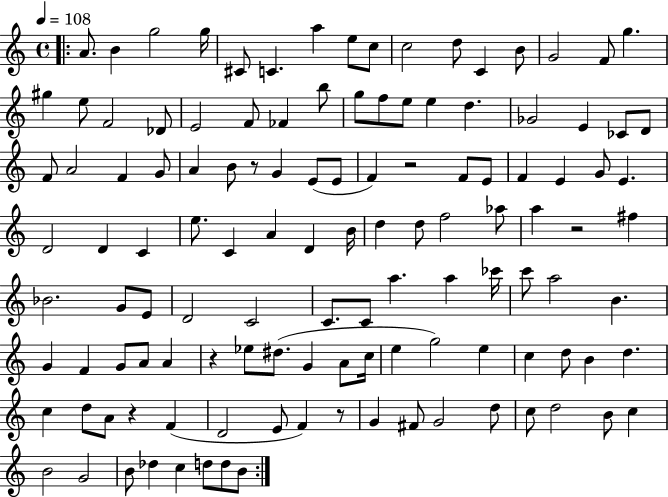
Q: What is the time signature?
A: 4/4